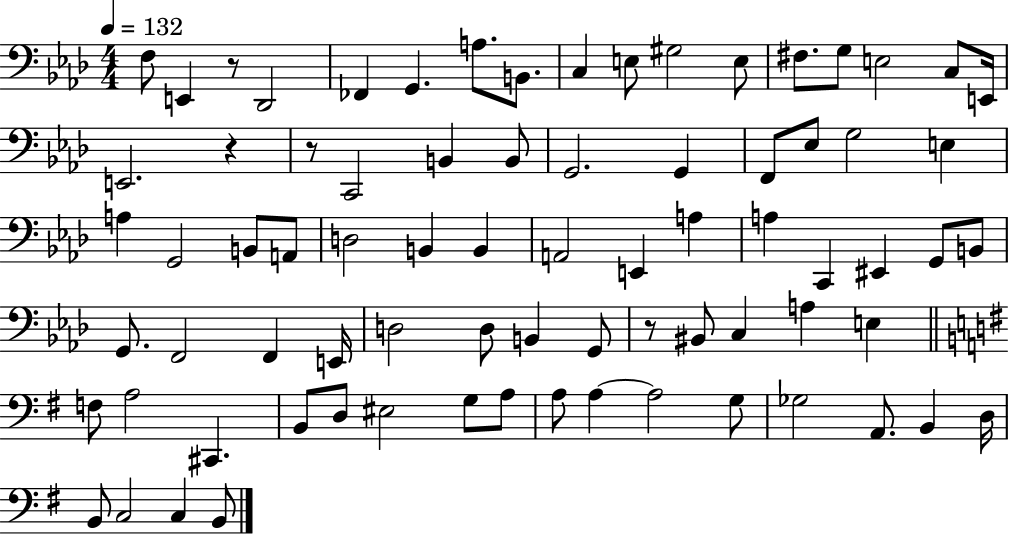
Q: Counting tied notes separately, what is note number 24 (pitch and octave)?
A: Eb3